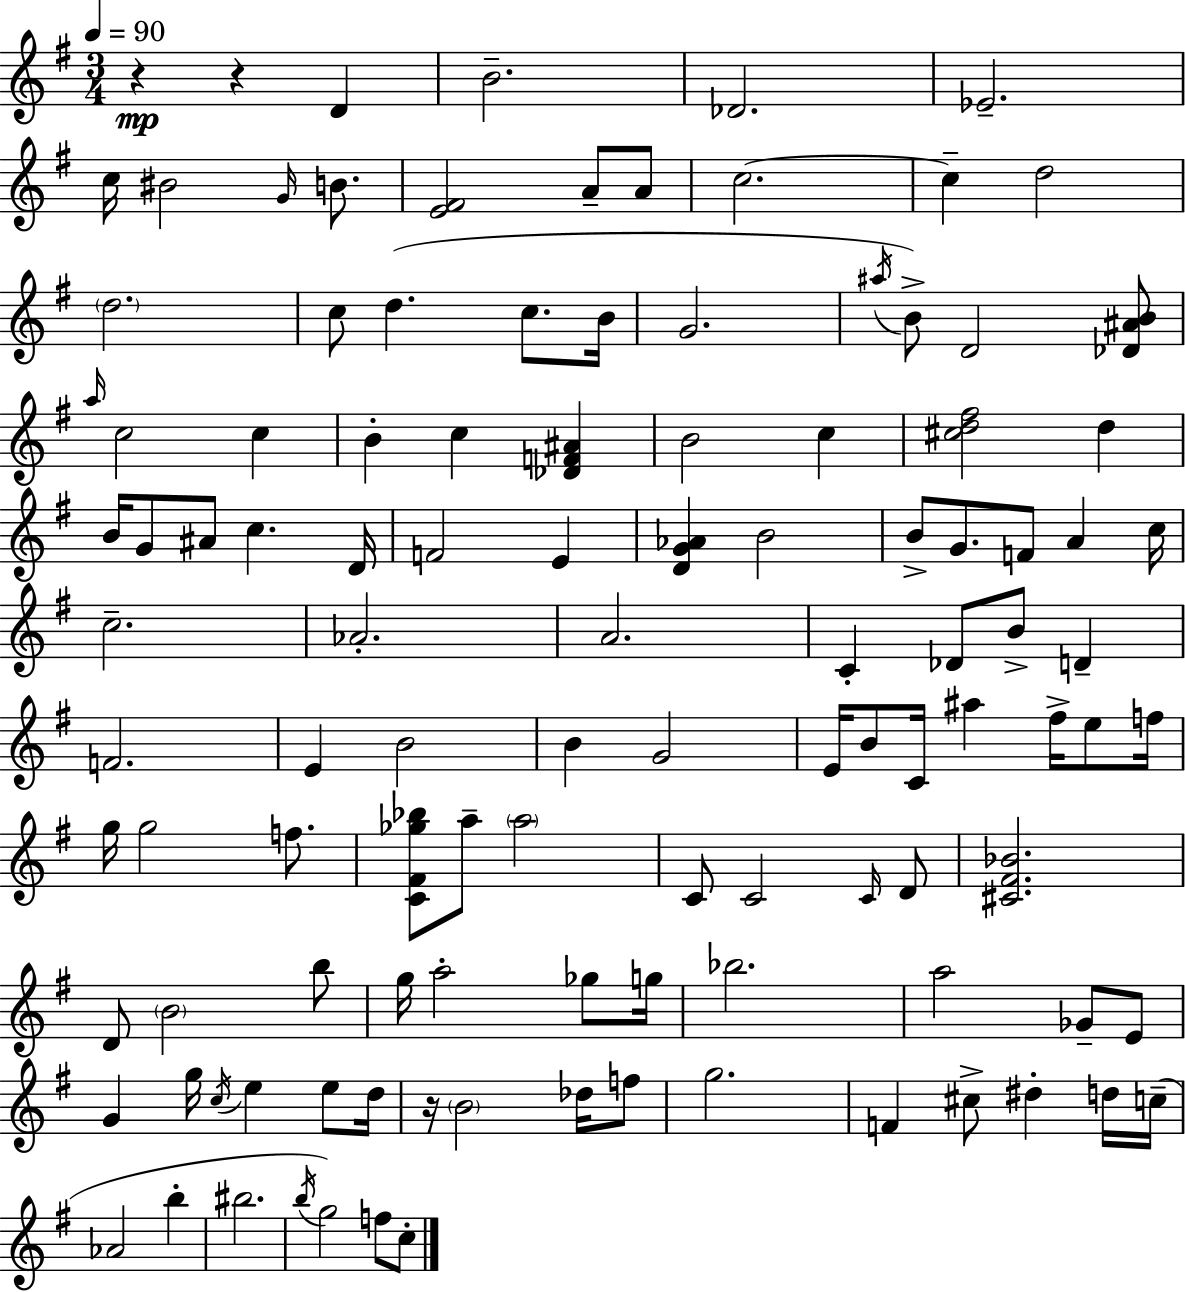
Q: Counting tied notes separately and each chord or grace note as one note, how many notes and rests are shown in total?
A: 114